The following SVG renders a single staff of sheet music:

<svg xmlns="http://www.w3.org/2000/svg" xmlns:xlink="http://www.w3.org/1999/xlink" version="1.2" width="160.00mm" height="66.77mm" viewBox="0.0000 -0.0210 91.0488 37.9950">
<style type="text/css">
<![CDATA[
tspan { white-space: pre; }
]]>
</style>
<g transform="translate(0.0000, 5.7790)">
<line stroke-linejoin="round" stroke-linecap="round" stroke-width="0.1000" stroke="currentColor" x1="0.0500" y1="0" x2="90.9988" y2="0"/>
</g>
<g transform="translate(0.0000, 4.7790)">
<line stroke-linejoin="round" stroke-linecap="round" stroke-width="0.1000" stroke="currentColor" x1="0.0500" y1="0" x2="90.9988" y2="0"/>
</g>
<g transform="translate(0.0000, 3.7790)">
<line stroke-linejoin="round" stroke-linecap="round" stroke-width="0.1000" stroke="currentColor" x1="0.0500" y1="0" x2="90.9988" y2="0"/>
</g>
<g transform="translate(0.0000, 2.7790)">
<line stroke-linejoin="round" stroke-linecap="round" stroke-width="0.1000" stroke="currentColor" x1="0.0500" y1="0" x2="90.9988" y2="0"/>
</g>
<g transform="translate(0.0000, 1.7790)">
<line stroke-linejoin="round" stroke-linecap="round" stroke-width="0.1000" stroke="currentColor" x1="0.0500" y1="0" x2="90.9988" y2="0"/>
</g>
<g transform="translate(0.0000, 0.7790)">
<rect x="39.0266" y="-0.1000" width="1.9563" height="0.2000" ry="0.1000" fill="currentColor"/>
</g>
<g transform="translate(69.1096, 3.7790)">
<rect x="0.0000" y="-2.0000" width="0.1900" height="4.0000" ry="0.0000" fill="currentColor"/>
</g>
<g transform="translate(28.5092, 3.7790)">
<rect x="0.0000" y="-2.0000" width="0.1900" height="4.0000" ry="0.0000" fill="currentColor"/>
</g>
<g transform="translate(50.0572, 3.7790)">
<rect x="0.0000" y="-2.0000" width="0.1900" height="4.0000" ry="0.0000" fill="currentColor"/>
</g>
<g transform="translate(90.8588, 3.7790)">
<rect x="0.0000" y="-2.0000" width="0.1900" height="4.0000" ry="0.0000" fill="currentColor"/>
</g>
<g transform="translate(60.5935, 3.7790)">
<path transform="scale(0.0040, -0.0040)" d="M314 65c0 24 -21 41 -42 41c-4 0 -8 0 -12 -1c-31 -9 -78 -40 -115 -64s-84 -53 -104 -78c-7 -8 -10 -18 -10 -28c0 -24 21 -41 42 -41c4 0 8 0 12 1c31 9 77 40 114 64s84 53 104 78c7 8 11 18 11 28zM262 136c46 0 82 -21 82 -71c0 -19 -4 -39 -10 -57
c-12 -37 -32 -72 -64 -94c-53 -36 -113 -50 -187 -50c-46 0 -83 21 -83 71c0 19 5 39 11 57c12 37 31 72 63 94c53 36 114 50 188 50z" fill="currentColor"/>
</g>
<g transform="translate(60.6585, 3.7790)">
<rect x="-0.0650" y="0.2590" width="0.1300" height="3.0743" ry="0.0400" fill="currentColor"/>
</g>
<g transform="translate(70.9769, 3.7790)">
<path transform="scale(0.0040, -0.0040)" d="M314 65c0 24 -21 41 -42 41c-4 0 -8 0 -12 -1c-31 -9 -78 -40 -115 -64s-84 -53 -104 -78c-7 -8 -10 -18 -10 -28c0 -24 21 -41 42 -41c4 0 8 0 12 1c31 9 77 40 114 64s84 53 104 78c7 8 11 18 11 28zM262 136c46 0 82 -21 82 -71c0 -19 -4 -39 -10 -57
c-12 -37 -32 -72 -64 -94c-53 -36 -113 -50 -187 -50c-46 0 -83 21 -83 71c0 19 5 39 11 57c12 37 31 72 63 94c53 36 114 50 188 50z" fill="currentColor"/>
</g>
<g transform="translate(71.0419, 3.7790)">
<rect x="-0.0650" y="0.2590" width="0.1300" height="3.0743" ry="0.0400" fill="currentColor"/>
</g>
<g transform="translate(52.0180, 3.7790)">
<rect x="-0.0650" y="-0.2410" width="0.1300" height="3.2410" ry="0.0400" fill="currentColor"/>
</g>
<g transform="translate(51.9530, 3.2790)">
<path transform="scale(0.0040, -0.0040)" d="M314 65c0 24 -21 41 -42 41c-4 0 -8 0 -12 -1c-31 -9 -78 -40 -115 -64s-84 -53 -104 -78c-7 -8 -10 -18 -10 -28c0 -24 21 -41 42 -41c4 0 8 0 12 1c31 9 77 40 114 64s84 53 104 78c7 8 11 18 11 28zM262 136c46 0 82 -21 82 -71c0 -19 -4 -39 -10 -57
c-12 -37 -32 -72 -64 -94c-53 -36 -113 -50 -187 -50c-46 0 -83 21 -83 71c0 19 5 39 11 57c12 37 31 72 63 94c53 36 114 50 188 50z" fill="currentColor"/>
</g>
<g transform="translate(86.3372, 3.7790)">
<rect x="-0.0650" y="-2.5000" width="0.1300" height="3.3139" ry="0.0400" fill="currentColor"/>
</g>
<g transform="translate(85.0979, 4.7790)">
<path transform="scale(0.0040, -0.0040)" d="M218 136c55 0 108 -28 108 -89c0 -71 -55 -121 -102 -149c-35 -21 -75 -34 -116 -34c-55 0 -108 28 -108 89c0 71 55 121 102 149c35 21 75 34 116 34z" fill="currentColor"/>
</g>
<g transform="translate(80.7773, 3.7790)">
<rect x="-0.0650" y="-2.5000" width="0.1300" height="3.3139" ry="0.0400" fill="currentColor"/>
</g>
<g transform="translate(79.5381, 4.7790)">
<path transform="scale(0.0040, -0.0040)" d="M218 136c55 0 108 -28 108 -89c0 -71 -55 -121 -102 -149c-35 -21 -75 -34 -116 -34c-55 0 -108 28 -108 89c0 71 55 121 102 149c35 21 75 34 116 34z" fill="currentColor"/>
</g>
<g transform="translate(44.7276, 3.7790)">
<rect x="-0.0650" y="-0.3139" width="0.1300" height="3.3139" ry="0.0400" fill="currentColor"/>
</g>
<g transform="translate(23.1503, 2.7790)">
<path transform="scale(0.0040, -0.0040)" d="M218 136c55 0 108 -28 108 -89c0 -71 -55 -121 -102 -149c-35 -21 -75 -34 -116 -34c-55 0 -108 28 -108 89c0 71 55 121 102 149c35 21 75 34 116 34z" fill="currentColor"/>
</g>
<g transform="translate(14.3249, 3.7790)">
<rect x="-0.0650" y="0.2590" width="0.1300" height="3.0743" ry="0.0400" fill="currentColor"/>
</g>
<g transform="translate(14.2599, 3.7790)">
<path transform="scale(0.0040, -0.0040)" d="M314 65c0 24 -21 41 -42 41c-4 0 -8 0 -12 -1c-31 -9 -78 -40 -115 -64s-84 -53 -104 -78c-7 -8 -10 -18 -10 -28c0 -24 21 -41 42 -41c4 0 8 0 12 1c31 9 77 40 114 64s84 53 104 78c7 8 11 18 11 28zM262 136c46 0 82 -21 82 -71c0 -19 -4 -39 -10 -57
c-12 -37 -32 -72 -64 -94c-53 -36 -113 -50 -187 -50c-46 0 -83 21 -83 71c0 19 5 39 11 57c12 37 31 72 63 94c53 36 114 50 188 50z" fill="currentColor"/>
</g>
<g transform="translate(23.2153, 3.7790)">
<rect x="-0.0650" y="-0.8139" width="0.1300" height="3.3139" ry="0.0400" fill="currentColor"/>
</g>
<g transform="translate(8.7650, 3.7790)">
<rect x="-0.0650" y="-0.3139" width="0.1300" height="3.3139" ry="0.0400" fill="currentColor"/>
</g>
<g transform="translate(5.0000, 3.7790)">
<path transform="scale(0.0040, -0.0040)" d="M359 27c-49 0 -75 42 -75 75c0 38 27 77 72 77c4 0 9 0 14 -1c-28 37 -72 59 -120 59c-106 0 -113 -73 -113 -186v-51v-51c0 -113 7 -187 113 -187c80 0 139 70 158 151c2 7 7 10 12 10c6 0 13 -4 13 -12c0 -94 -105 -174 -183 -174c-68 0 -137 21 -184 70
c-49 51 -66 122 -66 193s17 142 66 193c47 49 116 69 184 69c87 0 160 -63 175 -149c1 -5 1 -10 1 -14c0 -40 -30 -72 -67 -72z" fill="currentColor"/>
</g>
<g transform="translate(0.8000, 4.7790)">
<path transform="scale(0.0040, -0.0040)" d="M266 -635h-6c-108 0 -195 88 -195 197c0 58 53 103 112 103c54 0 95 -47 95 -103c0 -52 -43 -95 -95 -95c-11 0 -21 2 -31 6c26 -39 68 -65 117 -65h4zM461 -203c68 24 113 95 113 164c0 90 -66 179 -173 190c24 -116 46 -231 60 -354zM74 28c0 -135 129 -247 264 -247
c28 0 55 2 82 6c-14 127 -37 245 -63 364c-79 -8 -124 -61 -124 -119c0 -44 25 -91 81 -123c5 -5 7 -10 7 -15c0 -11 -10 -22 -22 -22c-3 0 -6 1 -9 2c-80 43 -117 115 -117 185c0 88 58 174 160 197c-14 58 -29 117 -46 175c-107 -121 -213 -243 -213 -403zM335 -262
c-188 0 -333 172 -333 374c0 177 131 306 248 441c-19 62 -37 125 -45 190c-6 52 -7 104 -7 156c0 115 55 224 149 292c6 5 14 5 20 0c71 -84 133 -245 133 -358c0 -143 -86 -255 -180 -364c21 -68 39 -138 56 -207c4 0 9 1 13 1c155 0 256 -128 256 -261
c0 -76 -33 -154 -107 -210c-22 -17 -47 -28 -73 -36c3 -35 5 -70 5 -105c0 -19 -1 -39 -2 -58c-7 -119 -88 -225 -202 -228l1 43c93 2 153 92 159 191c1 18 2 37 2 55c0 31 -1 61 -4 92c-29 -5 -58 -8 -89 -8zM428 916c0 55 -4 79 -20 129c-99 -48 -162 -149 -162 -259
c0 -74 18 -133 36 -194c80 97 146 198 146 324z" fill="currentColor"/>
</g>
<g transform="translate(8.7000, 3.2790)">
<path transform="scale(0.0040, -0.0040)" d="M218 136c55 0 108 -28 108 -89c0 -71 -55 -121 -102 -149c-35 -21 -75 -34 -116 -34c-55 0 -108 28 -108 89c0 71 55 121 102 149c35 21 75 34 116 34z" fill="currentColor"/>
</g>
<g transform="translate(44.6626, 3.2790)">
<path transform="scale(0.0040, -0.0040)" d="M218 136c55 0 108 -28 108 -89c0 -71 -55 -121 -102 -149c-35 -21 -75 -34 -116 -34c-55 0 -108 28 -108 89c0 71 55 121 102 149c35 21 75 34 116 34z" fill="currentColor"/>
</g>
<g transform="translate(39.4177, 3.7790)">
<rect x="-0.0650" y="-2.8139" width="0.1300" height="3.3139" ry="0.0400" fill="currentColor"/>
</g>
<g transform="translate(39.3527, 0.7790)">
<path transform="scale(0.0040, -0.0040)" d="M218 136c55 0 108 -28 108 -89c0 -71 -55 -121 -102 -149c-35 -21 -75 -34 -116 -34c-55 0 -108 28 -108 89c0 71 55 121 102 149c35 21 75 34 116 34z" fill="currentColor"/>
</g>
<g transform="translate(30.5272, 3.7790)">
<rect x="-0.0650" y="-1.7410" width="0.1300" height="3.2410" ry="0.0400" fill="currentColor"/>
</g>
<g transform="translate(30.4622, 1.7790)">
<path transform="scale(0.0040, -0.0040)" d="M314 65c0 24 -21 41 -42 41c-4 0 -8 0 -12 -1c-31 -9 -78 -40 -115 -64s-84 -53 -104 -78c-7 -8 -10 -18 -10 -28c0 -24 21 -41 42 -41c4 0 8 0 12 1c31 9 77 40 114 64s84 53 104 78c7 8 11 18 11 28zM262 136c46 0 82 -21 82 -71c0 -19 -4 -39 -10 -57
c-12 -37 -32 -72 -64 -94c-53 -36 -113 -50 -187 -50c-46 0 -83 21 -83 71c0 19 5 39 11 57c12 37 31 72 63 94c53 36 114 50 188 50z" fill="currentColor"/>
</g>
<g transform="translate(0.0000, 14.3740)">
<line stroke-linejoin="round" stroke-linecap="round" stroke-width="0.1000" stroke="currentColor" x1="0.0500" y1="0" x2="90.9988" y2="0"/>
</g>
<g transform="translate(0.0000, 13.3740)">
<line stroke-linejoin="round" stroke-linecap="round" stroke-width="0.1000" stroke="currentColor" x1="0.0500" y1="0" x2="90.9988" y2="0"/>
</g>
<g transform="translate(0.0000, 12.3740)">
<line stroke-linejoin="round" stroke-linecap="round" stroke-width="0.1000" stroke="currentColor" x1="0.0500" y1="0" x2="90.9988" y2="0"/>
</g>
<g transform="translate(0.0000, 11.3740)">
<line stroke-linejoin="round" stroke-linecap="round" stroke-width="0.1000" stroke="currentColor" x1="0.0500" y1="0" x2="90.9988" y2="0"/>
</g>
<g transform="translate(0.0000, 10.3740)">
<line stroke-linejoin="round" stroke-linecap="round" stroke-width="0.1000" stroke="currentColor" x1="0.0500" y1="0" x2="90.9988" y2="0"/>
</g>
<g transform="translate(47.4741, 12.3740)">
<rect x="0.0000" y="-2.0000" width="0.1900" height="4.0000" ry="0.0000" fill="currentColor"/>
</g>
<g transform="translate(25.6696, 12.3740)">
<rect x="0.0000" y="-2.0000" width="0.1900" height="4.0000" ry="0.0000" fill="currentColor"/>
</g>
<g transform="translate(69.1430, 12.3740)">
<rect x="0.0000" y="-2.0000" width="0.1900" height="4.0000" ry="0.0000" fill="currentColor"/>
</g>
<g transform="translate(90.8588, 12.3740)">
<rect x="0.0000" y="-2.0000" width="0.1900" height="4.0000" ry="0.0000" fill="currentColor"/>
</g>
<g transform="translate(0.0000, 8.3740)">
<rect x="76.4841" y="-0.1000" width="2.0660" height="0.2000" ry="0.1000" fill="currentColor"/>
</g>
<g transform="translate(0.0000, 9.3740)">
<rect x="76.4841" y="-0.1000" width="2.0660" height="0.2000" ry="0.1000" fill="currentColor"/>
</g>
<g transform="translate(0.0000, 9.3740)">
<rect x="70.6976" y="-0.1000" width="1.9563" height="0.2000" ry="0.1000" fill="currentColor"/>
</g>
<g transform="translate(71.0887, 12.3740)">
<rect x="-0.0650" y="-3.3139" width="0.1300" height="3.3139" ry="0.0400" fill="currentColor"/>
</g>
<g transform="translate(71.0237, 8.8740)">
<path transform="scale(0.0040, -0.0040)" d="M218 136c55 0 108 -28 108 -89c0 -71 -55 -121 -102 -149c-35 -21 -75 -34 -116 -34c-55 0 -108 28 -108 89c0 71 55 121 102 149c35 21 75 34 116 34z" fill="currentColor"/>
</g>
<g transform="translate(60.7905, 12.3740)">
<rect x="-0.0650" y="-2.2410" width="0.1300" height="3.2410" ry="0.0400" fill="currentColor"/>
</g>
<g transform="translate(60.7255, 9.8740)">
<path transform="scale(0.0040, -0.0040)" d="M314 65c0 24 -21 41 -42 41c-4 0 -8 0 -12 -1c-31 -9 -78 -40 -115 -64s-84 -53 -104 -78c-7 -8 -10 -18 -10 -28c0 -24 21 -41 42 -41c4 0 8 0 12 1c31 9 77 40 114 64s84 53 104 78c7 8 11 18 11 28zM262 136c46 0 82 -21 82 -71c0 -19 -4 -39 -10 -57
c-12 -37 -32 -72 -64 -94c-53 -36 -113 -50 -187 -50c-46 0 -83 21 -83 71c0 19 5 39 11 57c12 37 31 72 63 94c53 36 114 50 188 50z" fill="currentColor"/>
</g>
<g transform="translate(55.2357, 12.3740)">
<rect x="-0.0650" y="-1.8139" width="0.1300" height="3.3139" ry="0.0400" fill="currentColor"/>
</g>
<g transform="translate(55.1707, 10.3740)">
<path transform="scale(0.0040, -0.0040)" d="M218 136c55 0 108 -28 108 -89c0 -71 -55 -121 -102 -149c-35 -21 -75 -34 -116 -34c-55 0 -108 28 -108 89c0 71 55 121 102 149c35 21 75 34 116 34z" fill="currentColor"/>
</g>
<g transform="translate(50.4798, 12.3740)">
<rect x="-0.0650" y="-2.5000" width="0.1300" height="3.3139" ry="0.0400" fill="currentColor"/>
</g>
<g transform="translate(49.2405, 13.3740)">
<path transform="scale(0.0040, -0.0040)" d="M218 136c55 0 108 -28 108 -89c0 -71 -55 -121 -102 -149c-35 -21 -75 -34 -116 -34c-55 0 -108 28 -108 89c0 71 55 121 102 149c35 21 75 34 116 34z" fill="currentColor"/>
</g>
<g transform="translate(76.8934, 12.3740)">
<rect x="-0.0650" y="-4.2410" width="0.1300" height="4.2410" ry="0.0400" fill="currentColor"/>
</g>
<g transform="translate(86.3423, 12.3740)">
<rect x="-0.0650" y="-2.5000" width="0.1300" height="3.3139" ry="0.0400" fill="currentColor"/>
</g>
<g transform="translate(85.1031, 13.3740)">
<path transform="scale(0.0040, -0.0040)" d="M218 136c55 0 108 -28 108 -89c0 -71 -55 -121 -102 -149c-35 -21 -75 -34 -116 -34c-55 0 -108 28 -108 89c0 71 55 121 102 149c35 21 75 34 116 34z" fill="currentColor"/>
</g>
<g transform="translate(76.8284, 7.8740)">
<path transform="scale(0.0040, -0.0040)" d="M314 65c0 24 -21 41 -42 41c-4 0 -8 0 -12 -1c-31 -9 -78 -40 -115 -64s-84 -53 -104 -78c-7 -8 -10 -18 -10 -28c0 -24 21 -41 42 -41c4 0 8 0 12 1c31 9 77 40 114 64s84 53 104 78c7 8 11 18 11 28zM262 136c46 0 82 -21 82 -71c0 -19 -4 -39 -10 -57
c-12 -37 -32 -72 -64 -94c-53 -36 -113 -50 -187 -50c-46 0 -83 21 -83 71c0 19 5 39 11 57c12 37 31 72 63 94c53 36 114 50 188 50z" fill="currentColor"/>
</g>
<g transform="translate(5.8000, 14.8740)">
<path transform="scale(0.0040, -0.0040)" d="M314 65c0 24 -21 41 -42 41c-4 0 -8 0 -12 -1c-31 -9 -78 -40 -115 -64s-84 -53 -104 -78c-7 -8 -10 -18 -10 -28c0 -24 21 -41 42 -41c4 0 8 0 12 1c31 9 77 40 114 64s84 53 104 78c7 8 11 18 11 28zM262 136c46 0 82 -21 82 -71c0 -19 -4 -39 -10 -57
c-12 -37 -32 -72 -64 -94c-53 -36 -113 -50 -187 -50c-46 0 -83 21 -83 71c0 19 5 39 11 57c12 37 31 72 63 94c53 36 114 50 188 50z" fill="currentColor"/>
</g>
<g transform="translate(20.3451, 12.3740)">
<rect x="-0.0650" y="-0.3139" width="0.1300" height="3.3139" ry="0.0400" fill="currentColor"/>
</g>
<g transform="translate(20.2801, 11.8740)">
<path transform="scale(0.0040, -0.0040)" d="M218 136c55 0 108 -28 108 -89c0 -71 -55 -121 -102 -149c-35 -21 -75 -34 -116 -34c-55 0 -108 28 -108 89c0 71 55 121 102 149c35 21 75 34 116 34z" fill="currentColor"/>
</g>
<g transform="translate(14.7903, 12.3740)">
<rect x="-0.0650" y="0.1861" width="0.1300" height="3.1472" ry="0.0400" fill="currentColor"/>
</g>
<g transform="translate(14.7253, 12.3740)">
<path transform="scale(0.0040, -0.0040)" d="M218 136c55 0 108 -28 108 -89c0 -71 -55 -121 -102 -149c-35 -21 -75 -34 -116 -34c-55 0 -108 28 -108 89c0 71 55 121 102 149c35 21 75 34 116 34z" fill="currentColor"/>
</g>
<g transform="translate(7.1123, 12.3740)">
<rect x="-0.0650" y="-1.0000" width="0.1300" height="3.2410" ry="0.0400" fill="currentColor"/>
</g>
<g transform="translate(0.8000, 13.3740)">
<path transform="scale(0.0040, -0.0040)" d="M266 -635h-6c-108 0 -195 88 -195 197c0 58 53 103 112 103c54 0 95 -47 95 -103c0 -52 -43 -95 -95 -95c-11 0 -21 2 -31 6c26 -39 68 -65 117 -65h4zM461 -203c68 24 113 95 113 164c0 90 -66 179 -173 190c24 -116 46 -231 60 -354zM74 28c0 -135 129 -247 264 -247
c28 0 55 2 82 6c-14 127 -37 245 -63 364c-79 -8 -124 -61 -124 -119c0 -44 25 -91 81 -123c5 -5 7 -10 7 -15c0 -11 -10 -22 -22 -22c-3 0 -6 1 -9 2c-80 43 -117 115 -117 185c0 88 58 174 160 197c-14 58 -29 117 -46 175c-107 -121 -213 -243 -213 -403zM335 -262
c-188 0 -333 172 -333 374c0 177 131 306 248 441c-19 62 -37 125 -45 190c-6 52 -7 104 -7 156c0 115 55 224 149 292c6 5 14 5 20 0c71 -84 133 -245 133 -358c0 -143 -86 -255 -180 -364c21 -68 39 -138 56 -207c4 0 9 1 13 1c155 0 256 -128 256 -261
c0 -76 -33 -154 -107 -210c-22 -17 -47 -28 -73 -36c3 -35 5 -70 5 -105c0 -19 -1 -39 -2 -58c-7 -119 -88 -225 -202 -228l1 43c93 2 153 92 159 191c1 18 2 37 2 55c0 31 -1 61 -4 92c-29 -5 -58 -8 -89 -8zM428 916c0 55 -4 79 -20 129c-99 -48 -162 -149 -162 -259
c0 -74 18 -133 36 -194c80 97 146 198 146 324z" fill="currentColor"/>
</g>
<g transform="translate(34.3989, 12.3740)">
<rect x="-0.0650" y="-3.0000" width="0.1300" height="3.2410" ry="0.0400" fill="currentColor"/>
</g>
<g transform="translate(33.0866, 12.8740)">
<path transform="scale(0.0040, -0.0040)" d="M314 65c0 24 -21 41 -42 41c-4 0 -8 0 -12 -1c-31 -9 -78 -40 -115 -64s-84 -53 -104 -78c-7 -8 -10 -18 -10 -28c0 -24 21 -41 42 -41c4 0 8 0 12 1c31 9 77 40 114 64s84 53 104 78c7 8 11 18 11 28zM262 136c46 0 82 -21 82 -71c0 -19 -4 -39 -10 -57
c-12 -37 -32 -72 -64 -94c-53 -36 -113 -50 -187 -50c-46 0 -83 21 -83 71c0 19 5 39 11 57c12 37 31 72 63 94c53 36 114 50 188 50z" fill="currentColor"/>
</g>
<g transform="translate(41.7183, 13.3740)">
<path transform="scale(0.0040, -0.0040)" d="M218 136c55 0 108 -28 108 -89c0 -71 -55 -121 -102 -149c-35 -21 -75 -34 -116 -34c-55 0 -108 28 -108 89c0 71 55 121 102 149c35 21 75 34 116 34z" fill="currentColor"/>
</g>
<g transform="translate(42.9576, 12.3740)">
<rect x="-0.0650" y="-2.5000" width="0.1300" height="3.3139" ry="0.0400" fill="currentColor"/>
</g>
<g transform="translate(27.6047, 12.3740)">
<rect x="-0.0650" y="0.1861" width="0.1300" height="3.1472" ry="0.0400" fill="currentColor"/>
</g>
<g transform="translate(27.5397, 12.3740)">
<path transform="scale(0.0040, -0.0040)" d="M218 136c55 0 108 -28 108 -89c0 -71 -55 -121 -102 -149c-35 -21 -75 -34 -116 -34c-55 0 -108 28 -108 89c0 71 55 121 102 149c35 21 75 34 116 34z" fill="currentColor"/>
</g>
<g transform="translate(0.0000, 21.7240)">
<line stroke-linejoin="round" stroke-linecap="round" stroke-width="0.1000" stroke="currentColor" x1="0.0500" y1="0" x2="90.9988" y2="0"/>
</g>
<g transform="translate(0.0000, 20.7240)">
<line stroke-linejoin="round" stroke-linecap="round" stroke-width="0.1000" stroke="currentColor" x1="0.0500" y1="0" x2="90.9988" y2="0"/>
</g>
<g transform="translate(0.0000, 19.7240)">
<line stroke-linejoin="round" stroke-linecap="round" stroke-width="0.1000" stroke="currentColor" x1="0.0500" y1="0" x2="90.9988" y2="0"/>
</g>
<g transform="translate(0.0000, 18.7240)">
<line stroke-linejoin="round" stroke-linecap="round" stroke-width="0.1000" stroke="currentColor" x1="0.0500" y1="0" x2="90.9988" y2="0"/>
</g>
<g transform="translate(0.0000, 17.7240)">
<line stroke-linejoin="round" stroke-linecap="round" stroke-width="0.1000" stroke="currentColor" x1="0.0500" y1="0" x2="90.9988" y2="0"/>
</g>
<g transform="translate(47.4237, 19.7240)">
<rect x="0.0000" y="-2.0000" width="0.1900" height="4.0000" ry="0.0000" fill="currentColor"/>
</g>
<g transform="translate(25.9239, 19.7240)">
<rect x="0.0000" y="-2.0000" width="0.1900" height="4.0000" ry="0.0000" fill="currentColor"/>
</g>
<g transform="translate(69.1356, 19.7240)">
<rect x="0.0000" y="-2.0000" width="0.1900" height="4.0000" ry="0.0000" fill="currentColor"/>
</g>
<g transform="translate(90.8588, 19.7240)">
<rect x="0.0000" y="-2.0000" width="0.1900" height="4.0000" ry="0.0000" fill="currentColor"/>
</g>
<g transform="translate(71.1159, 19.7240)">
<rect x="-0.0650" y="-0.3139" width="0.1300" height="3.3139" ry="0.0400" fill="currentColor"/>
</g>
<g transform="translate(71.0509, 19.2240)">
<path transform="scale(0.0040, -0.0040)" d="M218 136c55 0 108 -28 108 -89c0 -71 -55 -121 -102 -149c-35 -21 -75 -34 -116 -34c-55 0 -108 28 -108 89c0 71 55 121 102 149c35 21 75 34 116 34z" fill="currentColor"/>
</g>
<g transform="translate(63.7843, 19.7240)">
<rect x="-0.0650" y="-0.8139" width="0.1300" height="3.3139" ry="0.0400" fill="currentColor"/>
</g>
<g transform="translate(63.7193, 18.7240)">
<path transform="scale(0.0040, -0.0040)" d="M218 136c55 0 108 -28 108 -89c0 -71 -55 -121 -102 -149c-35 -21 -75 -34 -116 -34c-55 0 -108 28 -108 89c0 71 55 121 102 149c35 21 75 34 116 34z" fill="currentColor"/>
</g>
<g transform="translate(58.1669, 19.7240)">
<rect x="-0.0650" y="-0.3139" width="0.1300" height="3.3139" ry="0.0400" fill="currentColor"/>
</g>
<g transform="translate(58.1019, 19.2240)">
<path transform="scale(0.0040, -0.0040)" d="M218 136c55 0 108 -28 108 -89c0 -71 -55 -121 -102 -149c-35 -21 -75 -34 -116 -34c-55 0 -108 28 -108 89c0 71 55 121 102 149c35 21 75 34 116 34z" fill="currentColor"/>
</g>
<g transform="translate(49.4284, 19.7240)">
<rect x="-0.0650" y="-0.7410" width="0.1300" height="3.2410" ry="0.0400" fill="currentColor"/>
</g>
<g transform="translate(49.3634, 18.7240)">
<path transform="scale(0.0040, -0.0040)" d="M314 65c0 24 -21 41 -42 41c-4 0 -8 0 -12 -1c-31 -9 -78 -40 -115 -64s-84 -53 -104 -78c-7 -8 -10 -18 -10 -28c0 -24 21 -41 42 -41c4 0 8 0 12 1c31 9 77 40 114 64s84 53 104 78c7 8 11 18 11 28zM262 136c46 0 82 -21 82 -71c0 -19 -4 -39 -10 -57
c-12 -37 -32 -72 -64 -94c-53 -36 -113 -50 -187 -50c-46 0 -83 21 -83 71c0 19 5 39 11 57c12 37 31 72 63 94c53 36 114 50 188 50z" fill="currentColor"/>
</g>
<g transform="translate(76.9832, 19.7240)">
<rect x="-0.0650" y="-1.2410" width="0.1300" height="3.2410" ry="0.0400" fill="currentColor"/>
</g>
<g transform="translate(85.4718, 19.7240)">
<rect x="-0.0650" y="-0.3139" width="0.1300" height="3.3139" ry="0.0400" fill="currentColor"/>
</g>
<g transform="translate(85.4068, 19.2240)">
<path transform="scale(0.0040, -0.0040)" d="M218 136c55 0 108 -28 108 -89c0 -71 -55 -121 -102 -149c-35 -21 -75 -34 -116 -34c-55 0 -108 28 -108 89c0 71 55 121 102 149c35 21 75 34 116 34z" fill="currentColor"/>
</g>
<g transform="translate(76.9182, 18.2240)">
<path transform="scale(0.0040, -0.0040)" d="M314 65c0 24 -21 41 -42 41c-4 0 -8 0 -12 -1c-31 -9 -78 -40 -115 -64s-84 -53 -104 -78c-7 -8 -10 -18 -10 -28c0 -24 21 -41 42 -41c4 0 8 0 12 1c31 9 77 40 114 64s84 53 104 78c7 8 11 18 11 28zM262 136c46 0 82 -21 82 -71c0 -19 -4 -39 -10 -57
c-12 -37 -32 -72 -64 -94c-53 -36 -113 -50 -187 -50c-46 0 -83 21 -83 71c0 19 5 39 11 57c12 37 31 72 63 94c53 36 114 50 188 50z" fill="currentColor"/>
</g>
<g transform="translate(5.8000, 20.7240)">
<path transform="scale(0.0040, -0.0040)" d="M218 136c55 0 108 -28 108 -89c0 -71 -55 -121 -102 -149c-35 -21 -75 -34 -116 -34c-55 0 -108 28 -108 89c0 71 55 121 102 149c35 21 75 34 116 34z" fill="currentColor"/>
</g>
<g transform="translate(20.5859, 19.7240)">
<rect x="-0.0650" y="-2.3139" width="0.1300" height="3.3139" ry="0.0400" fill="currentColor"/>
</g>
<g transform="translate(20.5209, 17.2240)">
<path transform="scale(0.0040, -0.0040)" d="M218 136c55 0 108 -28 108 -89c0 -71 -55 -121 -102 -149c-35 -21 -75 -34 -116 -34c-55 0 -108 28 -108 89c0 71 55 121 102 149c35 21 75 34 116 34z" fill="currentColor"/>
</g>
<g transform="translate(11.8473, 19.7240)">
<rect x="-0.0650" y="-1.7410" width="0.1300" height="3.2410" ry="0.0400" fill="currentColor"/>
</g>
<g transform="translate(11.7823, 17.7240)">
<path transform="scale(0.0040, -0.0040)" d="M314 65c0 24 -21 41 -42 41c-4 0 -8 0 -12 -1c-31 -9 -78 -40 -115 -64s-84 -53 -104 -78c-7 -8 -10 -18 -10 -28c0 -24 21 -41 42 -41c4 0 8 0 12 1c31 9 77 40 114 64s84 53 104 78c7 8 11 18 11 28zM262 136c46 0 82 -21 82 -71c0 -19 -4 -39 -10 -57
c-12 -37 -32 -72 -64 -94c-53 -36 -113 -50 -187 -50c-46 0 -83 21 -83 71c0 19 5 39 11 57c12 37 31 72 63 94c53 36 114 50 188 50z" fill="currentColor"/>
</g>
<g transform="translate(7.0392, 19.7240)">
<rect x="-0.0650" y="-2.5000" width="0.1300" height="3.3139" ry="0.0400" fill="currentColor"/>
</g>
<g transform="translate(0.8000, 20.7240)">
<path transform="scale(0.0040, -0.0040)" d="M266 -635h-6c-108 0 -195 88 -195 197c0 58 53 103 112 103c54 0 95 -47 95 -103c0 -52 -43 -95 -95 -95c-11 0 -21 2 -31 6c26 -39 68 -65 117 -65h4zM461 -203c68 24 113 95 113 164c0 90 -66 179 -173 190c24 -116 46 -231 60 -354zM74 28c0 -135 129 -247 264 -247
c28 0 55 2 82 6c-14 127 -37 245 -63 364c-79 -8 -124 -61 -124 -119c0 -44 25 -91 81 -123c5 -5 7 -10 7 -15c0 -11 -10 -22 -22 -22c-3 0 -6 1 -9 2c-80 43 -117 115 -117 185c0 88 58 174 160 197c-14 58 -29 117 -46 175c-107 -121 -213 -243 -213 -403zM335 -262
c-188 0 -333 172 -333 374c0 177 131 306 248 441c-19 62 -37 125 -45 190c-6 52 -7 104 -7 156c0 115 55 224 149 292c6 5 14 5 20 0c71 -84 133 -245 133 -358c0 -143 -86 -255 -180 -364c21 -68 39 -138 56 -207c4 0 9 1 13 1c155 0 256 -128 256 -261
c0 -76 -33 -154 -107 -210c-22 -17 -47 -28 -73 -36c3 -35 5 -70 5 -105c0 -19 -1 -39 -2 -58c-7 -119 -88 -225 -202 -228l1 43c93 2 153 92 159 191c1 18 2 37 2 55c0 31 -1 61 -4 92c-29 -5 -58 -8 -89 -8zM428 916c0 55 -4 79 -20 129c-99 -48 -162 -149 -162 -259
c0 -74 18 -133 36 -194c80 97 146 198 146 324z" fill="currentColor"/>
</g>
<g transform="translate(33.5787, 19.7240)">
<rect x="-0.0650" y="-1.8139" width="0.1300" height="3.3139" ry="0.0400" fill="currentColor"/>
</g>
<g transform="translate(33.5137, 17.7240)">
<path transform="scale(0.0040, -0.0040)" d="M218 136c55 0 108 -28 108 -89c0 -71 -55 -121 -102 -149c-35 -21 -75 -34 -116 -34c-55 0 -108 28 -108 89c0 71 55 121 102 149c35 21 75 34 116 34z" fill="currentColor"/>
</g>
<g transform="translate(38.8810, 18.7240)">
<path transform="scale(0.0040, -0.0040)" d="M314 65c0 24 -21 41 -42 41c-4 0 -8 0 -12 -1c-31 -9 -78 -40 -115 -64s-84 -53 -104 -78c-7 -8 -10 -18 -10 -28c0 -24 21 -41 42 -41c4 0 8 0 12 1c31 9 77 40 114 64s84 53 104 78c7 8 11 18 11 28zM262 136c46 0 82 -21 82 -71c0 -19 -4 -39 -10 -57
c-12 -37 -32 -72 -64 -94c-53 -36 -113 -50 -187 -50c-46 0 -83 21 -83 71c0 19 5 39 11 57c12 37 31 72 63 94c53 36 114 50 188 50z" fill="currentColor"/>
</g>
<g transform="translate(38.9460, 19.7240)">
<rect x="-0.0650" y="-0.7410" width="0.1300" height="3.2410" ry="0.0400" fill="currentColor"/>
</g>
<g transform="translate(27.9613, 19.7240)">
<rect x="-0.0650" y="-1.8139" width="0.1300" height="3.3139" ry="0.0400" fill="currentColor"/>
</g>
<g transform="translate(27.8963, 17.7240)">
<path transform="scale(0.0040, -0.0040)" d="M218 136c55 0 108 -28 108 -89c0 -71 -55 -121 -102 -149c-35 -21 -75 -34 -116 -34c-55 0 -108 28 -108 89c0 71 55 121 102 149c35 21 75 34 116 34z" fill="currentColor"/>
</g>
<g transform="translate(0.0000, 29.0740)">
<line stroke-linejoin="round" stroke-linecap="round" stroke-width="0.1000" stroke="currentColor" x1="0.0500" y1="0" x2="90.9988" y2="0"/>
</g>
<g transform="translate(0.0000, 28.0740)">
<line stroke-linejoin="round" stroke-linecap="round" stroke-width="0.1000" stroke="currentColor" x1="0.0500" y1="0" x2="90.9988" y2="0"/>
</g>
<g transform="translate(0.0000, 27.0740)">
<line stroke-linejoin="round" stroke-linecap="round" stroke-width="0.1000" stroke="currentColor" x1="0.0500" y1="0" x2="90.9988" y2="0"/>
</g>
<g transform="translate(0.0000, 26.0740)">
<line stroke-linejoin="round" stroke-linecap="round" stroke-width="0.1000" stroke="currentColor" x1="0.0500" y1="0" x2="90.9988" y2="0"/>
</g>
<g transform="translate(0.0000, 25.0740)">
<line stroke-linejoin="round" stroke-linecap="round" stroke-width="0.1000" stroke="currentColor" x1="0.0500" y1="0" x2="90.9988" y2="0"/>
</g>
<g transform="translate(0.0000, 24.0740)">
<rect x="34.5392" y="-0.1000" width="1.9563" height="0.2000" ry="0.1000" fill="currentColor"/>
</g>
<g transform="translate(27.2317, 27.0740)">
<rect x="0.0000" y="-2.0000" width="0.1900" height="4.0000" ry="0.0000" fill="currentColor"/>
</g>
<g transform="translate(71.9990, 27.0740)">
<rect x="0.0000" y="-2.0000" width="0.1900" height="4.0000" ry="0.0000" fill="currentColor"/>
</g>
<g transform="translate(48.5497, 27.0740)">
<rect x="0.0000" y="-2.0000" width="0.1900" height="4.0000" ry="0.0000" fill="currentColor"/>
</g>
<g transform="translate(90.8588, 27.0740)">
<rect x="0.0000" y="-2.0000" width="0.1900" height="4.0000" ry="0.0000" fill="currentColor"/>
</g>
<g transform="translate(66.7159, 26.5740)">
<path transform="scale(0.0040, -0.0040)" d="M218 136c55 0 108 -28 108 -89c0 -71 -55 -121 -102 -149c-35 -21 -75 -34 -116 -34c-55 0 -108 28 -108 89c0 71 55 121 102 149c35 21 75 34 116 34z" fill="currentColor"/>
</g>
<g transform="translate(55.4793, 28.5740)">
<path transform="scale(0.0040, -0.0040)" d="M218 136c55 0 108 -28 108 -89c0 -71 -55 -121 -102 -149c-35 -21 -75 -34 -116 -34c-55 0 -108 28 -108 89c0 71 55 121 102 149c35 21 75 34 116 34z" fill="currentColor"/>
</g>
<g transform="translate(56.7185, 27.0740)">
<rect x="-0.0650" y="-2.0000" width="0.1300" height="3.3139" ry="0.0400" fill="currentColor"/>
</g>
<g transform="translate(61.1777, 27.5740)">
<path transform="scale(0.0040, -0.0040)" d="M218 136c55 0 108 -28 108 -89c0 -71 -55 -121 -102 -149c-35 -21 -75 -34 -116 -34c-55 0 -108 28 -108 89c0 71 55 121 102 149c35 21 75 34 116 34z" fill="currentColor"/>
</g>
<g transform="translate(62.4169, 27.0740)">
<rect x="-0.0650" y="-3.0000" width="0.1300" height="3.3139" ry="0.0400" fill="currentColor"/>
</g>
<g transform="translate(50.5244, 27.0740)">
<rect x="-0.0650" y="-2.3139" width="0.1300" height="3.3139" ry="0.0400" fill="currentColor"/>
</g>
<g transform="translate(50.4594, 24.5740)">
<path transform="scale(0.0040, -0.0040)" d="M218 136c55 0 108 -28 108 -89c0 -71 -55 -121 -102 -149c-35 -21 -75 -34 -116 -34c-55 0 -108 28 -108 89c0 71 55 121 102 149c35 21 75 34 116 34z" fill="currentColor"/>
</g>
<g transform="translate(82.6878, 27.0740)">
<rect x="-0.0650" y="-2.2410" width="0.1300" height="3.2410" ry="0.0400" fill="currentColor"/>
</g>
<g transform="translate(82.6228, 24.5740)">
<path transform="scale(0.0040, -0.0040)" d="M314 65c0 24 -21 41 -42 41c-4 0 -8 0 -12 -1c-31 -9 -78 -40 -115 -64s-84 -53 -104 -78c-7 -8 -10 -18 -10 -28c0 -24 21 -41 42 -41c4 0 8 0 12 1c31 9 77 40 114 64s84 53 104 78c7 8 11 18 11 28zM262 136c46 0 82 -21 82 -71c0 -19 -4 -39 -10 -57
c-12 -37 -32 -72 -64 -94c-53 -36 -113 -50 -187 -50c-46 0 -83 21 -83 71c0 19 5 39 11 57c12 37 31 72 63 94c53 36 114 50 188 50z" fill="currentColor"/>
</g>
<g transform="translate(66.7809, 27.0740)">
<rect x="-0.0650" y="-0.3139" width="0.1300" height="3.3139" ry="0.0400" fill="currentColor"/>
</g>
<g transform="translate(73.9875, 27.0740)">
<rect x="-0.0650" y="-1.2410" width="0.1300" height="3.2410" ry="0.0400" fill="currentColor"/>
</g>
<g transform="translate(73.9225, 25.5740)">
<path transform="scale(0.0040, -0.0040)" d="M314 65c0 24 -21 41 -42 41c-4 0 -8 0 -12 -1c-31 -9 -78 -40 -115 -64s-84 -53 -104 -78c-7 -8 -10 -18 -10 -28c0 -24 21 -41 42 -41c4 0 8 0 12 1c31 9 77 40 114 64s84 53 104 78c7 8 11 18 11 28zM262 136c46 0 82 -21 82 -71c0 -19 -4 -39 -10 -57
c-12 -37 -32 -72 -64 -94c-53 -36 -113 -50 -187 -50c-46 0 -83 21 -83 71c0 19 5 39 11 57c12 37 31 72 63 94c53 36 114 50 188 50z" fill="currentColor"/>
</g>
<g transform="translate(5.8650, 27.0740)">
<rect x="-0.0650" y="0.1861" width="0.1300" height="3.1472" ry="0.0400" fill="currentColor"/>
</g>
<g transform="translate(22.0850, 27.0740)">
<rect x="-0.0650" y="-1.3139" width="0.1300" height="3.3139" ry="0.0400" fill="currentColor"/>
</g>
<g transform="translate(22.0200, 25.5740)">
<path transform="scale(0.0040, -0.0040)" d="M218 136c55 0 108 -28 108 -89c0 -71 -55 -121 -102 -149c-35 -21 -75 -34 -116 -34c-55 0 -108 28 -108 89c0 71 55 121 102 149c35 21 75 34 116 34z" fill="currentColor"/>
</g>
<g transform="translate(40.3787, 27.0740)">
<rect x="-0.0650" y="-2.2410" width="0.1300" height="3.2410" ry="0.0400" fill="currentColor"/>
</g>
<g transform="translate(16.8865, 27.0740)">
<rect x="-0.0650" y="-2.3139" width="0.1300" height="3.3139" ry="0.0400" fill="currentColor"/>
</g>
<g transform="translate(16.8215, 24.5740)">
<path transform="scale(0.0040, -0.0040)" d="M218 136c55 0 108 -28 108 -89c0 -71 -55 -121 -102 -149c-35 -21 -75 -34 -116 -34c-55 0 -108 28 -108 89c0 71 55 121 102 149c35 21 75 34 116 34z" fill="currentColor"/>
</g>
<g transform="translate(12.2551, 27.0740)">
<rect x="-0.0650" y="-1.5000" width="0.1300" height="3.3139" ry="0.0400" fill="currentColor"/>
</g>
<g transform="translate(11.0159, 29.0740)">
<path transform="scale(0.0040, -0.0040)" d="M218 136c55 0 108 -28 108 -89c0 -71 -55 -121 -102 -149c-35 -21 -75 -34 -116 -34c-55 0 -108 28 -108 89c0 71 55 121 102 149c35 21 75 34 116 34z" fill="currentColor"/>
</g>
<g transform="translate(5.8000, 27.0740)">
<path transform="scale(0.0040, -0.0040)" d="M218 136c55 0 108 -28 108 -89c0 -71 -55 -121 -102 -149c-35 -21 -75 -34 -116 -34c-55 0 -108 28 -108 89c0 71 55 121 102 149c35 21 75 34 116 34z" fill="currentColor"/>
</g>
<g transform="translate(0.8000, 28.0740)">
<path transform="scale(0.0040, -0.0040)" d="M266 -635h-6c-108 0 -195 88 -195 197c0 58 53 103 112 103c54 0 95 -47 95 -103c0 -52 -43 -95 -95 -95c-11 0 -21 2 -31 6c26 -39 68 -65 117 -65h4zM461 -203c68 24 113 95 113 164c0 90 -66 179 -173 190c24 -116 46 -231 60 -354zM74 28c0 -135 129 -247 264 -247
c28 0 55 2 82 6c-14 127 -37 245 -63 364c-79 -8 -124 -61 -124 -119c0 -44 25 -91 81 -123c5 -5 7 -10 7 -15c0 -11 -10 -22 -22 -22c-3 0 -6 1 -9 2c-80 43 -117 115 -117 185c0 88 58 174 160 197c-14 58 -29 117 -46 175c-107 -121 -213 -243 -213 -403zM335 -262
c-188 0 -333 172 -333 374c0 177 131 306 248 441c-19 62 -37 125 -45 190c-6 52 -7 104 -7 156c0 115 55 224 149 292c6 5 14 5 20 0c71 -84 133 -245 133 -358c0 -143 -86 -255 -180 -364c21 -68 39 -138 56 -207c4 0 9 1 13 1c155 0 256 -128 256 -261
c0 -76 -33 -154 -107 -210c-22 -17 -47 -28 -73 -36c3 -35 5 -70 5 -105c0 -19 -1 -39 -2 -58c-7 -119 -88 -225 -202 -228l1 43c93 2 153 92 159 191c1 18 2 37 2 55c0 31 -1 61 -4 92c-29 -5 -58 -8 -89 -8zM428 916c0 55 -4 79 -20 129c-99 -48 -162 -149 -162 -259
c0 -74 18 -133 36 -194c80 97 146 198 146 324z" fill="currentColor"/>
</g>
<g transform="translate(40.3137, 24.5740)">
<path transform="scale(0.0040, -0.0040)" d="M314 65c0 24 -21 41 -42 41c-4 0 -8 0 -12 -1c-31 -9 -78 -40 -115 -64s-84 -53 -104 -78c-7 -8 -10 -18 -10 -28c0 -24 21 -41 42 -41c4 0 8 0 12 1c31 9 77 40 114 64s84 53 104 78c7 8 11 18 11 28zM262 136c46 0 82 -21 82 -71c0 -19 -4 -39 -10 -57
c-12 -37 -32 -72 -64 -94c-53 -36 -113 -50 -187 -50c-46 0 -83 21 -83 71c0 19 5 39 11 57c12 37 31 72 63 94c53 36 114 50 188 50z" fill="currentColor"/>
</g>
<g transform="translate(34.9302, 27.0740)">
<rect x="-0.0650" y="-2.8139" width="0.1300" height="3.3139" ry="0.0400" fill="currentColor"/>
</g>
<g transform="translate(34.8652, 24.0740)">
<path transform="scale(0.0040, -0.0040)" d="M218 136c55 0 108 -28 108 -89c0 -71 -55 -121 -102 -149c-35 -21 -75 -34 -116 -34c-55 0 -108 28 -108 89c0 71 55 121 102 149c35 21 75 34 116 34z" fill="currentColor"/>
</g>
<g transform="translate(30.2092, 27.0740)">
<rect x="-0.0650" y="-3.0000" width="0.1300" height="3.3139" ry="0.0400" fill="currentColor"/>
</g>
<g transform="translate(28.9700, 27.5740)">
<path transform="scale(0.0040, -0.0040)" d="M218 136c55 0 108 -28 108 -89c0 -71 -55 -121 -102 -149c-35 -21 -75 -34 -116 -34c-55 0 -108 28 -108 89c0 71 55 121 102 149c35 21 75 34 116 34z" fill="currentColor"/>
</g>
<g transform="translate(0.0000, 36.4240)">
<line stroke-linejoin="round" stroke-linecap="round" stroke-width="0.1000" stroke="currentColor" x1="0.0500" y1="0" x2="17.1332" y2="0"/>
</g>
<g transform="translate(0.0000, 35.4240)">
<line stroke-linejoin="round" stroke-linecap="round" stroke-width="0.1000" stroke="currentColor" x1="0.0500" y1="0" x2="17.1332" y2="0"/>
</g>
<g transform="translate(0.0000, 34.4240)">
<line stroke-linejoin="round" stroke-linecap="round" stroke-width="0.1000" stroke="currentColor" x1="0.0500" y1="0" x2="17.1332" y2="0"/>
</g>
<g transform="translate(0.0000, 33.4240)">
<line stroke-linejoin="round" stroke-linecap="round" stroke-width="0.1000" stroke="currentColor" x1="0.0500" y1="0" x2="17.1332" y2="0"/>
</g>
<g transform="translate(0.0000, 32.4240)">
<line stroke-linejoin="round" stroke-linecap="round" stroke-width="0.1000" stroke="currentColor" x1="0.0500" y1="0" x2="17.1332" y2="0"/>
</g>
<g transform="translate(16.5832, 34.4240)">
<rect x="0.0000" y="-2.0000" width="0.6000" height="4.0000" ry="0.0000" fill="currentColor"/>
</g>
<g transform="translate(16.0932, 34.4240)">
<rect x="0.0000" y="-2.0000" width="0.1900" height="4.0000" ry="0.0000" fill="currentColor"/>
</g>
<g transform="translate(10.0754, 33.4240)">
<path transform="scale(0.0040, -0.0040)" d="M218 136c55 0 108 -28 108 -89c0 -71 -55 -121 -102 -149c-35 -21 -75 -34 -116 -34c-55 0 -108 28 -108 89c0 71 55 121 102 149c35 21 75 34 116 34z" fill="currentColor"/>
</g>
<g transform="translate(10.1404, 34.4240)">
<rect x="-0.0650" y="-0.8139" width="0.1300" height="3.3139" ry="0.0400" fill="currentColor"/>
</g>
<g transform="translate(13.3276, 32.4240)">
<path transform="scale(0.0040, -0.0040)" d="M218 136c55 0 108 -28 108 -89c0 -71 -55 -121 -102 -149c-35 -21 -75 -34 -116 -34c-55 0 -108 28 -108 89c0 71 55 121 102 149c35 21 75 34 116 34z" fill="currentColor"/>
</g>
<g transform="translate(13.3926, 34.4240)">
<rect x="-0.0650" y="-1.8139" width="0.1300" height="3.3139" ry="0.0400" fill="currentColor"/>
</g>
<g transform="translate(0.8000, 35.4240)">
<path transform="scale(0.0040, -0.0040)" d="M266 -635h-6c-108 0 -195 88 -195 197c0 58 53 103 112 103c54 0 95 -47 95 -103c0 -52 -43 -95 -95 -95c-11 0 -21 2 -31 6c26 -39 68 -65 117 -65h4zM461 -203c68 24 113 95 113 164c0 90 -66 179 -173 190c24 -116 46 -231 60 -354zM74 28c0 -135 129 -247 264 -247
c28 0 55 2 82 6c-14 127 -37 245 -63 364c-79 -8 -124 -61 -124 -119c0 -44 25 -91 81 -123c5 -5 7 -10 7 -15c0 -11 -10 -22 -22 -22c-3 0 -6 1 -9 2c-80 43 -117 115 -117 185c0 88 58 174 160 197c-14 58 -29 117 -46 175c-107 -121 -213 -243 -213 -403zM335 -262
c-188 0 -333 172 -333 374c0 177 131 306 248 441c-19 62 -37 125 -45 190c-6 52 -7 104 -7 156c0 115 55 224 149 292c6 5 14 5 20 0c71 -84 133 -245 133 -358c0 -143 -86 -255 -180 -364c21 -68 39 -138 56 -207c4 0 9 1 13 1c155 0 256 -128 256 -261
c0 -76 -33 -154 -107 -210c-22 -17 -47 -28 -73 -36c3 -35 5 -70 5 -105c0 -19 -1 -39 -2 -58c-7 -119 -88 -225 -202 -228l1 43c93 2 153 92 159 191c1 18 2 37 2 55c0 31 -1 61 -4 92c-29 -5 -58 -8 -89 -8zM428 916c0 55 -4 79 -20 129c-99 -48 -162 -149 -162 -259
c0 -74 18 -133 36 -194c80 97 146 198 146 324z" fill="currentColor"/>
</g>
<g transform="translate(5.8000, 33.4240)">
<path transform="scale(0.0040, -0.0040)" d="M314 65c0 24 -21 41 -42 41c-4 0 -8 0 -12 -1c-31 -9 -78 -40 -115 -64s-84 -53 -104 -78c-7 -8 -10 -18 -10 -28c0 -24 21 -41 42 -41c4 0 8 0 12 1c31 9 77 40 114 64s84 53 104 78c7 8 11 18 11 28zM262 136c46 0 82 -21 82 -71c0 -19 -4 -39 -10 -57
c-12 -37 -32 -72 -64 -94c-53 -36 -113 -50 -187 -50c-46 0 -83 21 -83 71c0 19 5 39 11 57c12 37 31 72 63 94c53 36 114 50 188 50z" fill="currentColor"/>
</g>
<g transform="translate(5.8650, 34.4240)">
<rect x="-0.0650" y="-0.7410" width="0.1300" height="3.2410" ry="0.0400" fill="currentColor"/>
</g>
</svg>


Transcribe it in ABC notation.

X:1
T:
M:C
L:1/8
K:C
c2 B4 d2 | f4 a2 c2 | c4 B4 | B4 G2 G2 |
D4 B2 c2 | B2 A4 G2 | G2 f2 g4 | b2 d'4 G2 |
G2 f4 g2 | f2 f2 d4 | d4 c2 d2 | c2 e4 c2 |
B2 E2 g2 e2 | A2 a2 g4 | g2 F2 A2 c2 | e4 g4 |
d4 d2 f2 |]